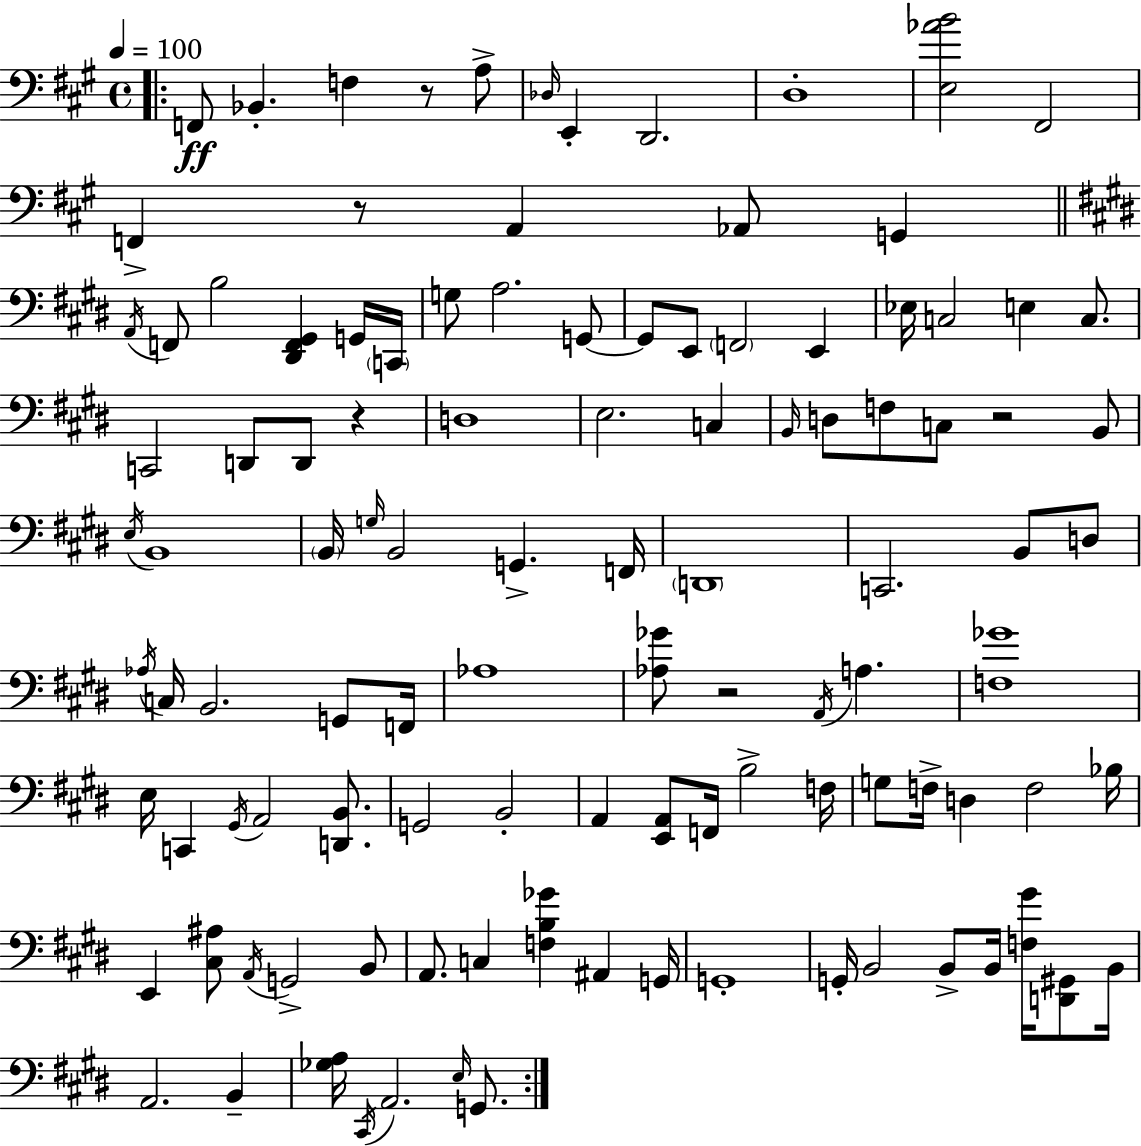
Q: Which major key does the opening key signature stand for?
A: A major